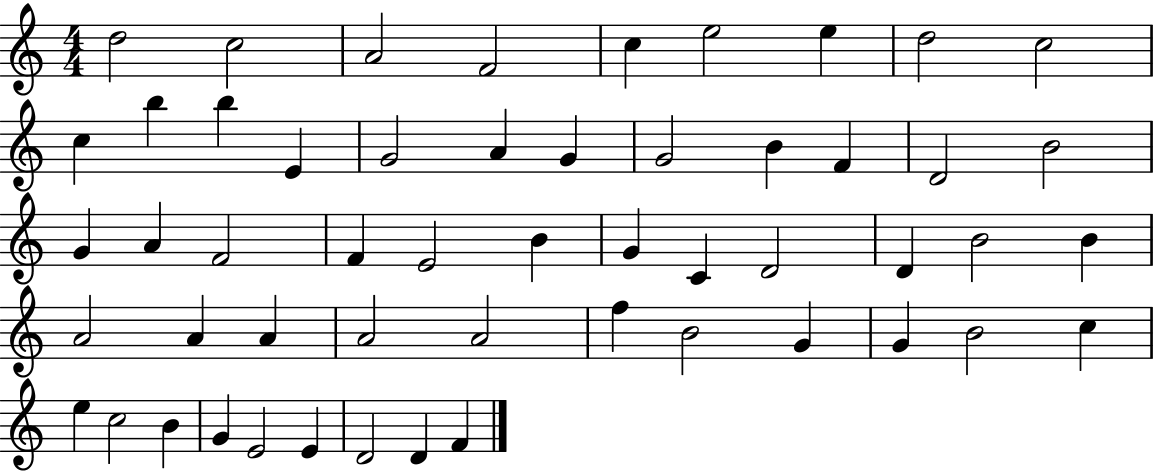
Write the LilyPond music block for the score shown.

{
  \clef treble
  \numericTimeSignature
  \time 4/4
  \key c \major
  d''2 c''2 | a'2 f'2 | c''4 e''2 e''4 | d''2 c''2 | \break c''4 b''4 b''4 e'4 | g'2 a'4 g'4 | g'2 b'4 f'4 | d'2 b'2 | \break g'4 a'4 f'2 | f'4 e'2 b'4 | g'4 c'4 d'2 | d'4 b'2 b'4 | \break a'2 a'4 a'4 | a'2 a'2 | f''4 b'2 g'4 | g'4 b'2 c''4 | \break e''4 c''2 b'4 | g'4 e'2 e'4 | d'2 d'4 f'4 | \bar "|."
}